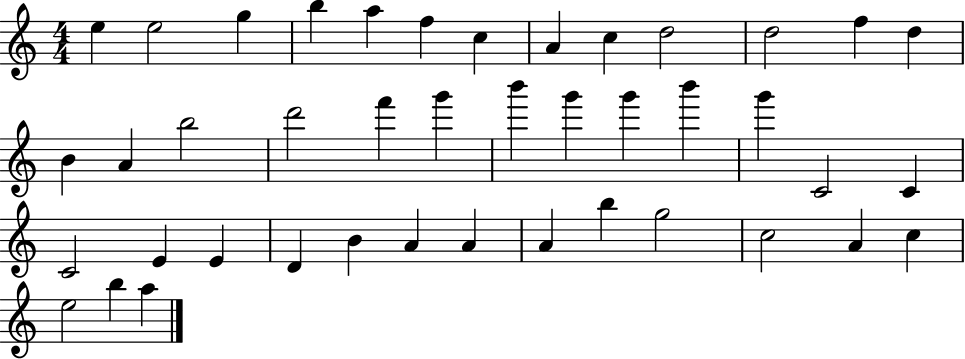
{
  \clef treble
  \numericTimeSignature
  \time 4/4
  \key c \major
  e''4 e''2 g''4 | b''4 a''4 f''4 c''4 | a'4 c''4 d''2 | d''2 f''4 d''4 | \break b'4 a'4 b''2 | d'''2 f'''4 g'''4 | b'''4 g'''4 g'''4 b'''4 | g'''4 c'2 c'4 | \break c'2 e'4 e'4 | d'4 b'4 a'4 a'4 | a'4 b''4 g''2 | c''2 a'4 c''4 | \break e''2 b''4 a''4 | \bar "|."
}